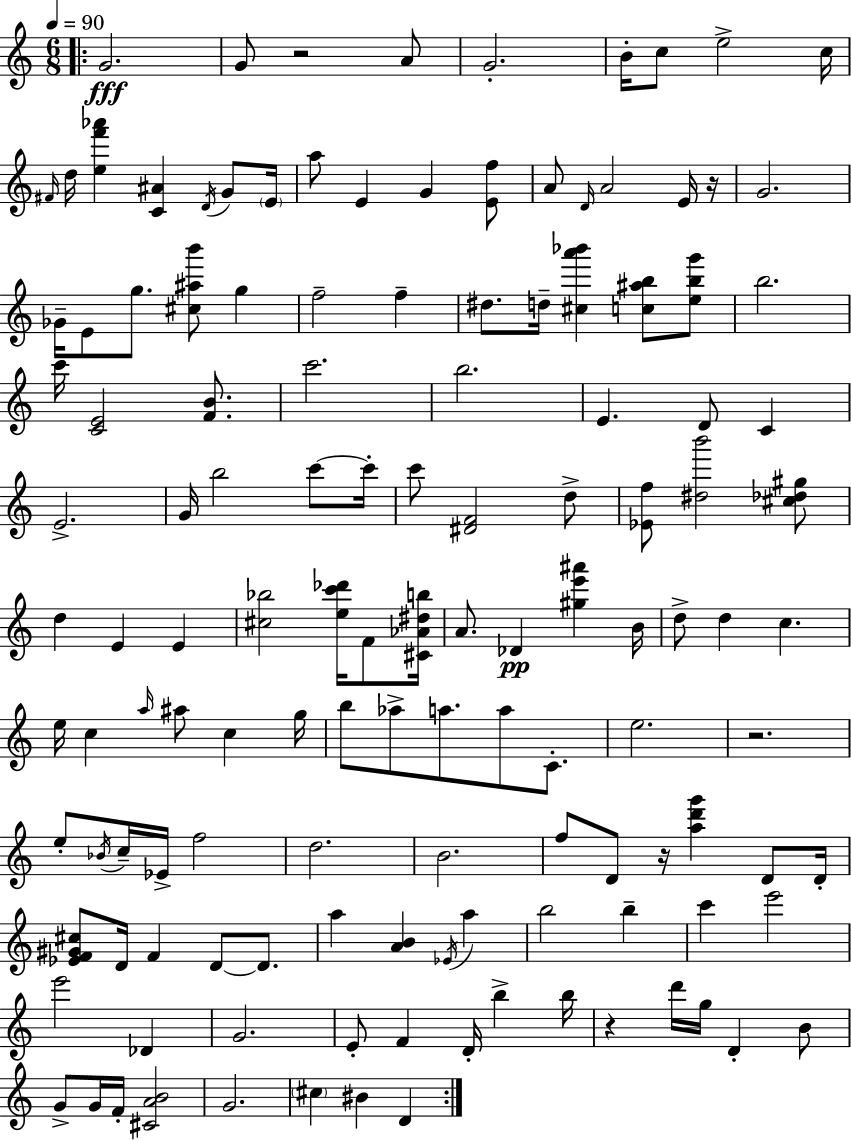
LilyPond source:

{
  \clef treble
  \numericTimeSignature
  \time 6/8
  \key c \major
  \tempo 4 = 90
  \repeat volta 2 { \bar ".|:" g'2.\fff | g'8 r2 a'8 | g'2.-. | b'16-. c''8 e''2-> c''16 | \break \grace { fis'16 } d''16 <e'' f''' aes'''>4 <c' ais'>4 \acciaccatura { d'16 } g'8 \parenthesize e'16 | a''8 e'4 g'4 <e' f''>8 | a'8 \grace { d'16 } a'2 e'16 r16 | g'2. | \break ges'16-- e'8 g''8. <cis'' ais'' b'''>8 g''4 | f''2-- f''4-- | dis''8. d''16-- <cis'' a''' bes'''>4 <c'' ais'' b''>8 <e'' b'' g'''>8 | b''2. | \break c'''16 <c' e'>2 <f' b'>8. | c'''2. | b''2. | e'4. d'8 c'4 | \break e'2.-> | g'16 b''2 c'''8~ c'''16-. | c'''8 <dis' f'>2 d''8-> | <ees' f''>8 <dis'' b'''>2 <cis'' des'' gis''>8 | \break d''4 e'4 e'4 | <cis'' bes''>2 <e'' c''' des'''>16 f'8 <cis' aes' dis'' b''>16 | a'8. des'4\pp <gis'' e''' ais'''>4 b'16 | d''8-> d''4 c''4. | \break e''16 c''4 \grace { a''16 } ais''8 c''4 g''16 | b''8 aes''8-> a''8. a''8 c'8.-. | e''2. | r2. | \break e''8-. \acciaccatura { bes'16 } c''16-- ees'16-> f''2 | d''2. | b'2. | f''8 d'8 r16 <a'' d''' g'''>4 d'8 d'16-. | \break <ees' f' gis' cis''>8 d'16 f'4 d'8~ d'8. | a''4 <a' b'>4 \acciaccatura { ees'16 } a''4 | b''2 b''4-- | c'''4 e'''2 | \break e'''2 des'4 | g'2. | e'8-. f'4 d'16-. b''4-> b''16 | r4 d'''16 g''16 d'4-. b'8 | \break g'8-> g'16 f'16-. <cis' a' b'>2 | g'2. | \parenthesize cis''4 bis'4 d'4 | }
}